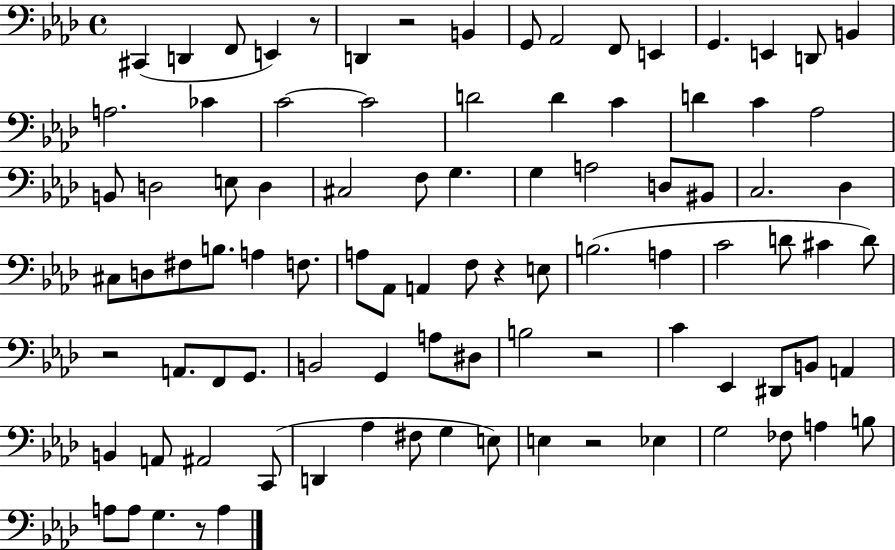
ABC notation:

X:1
T:
M:C
L:1/8
K:Ab clef=bass
(^C,,2 =D,,2 F,, =E,,2) z | =D,,2 z4 =B,,2 | G,, A,,4 F,, =E,,2 | G,,3 =E,,2 =D,, =B,,2 |
=A,6 _C2 | C4- C4 | =D4 =D2 C2 | =D2 C2 A,4 |
=B,, =D,4 =E, =D,2 | ^C,4 F, G,3 | G,2 =A,4 =D, ^B,, | C,6 D,2 |
^C, =D, ^F, =B,3/2 =A,2 =F,3/2 | =A, _A,, =A,,2 F, z2 =E, | (=B,6 =A,2 | C4 =D ^C2 =D) |
z4 =A,,3/2 F,, G,,3/2 | =B,,4 G,,2 =A, ^D, | =B,4 z4 | C2 E,,2 ^D,, =B,, =A,,2 |
=B,,2 =A,, ^A,,4 (C,, | =D,,2 A,2 ^F, G,2 =E,) | =E,2 z4 _E,2 | G,4 _F, =A,2 =B, |
=A, =A, G,3 z =A,2 |]